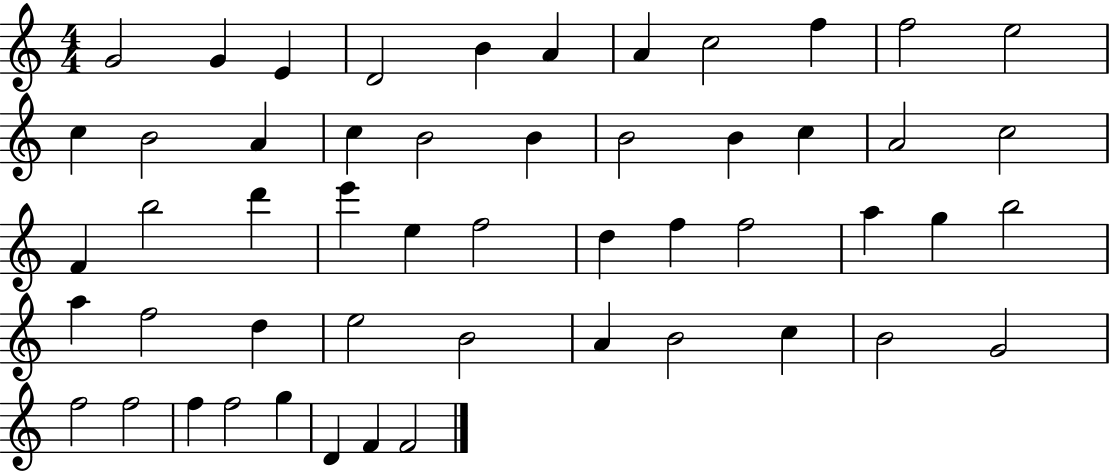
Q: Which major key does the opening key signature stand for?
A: C major